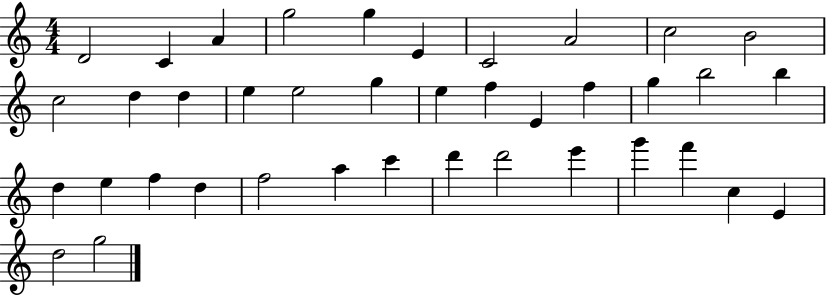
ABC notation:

X:1
T:
M:4/4
L:1/8
K:C
D4 C2 A2 | g4 g2 E2 | C4 A4 | c4 B4 |
c4 d2 d2 | e2 e4 g2 | e2 f2 E2 f2 | g2 b4 b2 |
d2 e2 f2 d2 | f4 a2 c'2 | d'2 d'4 e'2 | g'2 f'2 c2 E2 |
d4 g4 |]